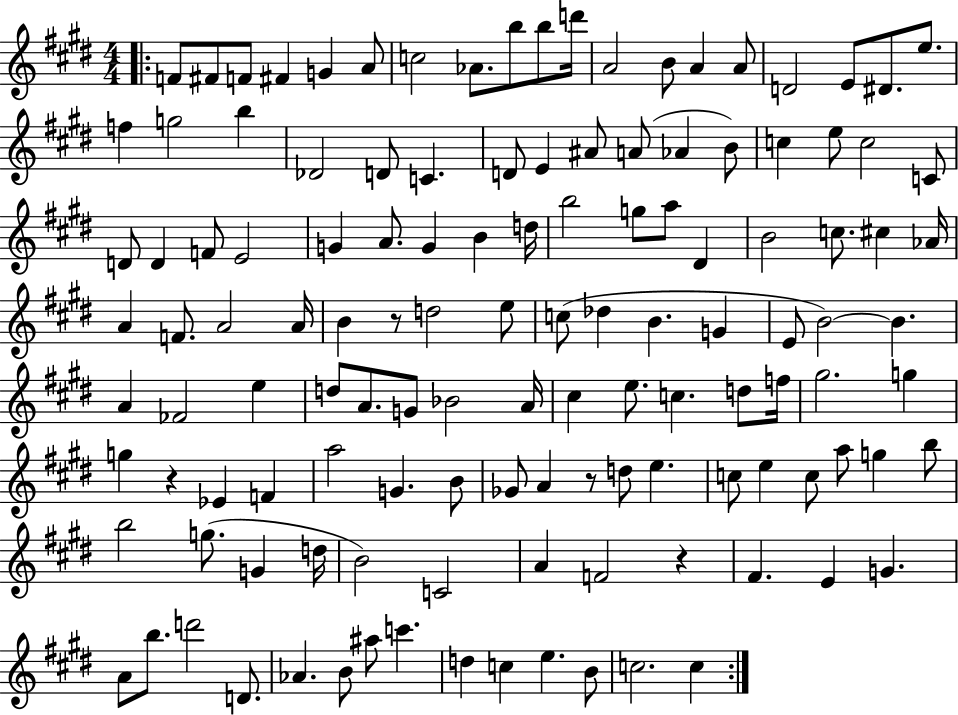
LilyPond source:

{
  \clef treble
  \numericTimeSignature
  \time 4/4
  \key e \major
  \repeat volta 2 { \bar ".|:" f'8 fis'8 f'8 fis'4 g'4 a'8 | c''2 aes'8. b''8 b''8 d'''16 | a'2 b'8 a'4 a'8 | d'2 e'8 dis'8. e''8. | \break f''4 g''2 b''4 | des'2 d'8 c'4. | d'8 e'4 ais'8 a'8( aes'4 b'8) | c''4 e''8 c''2 c'8 | \break d'8 d'4 f'8 e'2 | g'4 a'8. g'4 b'4 d''16 | b''2 g''8 a''8 dis'4 | b'2 c''8. cis''4 aes'16 | \break a'4 f'8. a'2 a'16 | b'4 r8 d''2 e''8 | c''8( des''4 b'4. g'4 | e'8 b'2~) b'4. | \break a'4 fes'2 e''4 | d''8 a'8. g'8 bes'2 a'16 | cis''4 e''8. c''4. d''8 f''16 | gis''2. g''4 | \break g''4 r4 ees'4 f'4 | a''2 g'4. b'8 | ges'8 a'4 r8 d''8 e''4. | c''8 e''4 c''8 a''8 g''4 b''8 | \break b''2 g''8.( g'4 d''16 | b'2) c'2 | a'4 f'2 r4 | fis'4. e'4 g'4. | \break a'8 b''8. d'''2 d'8. | aes'4. b'8 ais''8 c'''4. | d''4 c''4 e''4. b'8 | c''2. c''4 | \break }
}